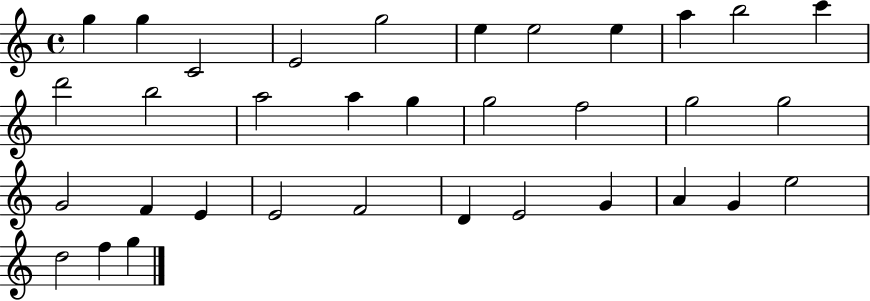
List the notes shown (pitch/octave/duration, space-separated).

G5/q G5/q C4/h E4/h G5/h E5/q E5/h E5/q A5/q B5/h C6/q D6/h B5/h A5/h A5/q G5/q G5/h F5/h G5/h G5/h G4/h F4/q E4/q E4/h F4/h D4/q E4/h G4/q A4/q G4/q E5/h D5/h F5/q G5/q